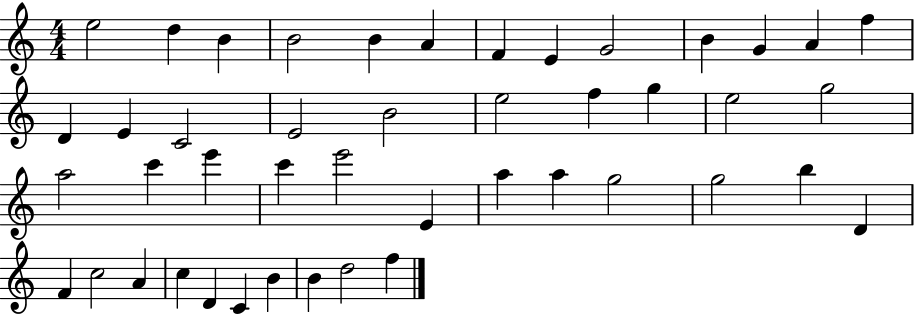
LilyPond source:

{
  \clef treble
  \numericTimeSignature
  \time 4/4
  \key c \major
  e''2 d''4 b'4 | b'2 b'4 a'4 | f'4 e'4 g'2 | b'4 g'4 a'4 f''4 | \break d'4 e'4 c'2 | e'2 b'2 | e''2 f''4 g''4 | e''2 g''2 | \break a''2 c'''4 e'''4 | c'''4 e'''2 e'4 | a''4 a''4 g''2 | g''2 b''4 d'4 | \break f'4 c''2 a'4 | c''4 d'4 c'4 b'4 | b'4 d''2 f''4 | \bar "|."
}